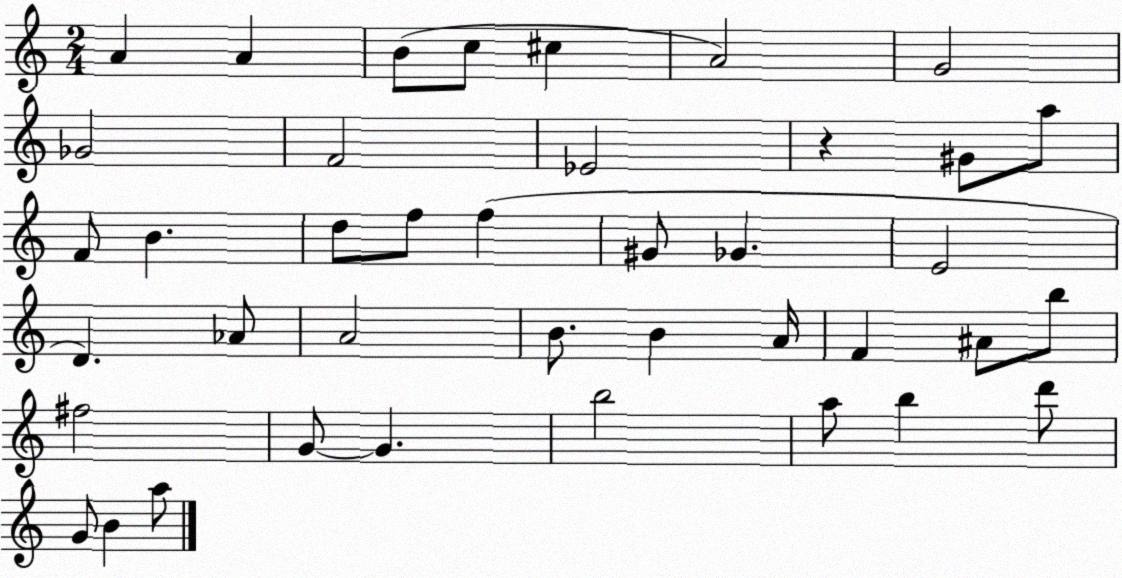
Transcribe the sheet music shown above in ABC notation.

X:1
T:
M:2/4
L:1/8
K:C
A2 A2 | (B c ^c2 | A4) | G4 |
_G4 | F4 | _E4 | z2 ^G a |
F B3 | d f (f2 | ^G _G3 | E4 |
D3) _A | A4 | B3/2 B2 A/2 | F2 ^A b |
^f4 | G- G3 | b4 | a b2 d' |
G B2 a |]